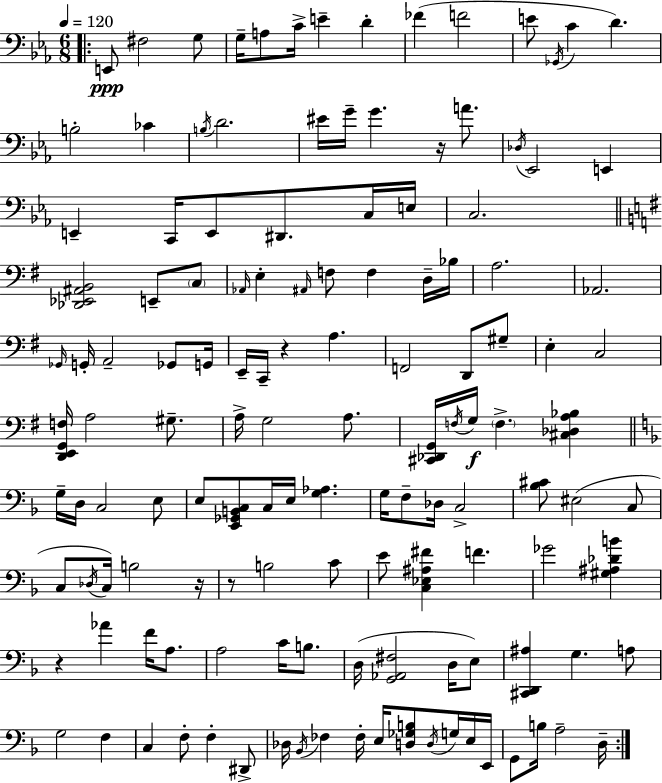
{
  \clef bass
  \numericTimeSignature
  \time 6/8
  \key c \minor
  \tempo 4 = 120
  \repeat volta 2 { \bar ".|:" e,8\ppp fis2 g8 | g16-- a8 c'16-> e'4-- d'4-. | fes'4( f'2 | e'8 \acciaccatura { ges,16 } c'4 d'4.) | \break b2-. ces'4 | \acciaccatura { b16 } d'2. | eis'16 g'16-- g'4. r16 a'8. | \acciaccatura { des16 } ees,2 e,4 | \break e,4-- c,16 e,8 dis,8. c16 e16 | c2. | \bar "||" \break \key e \minor <des, ees, ais, b,>2 e,8-- \parenthesize c8 | \grace { aes,16 } e4-. \grace { ais,16 } f8 f4 d16-- bes16 | a2. | aes,2. | \break \grace { ges,16 } g,16-. a,2-- ges,8 g,16 | e,16-- c,16-- r4 a4. | f,2 d,8 gis8-- | e4-. c2 | \break <d, e, g, f>16 a2 gis8.-- | a16-> g2 a8. | <cis, des, g,>16 \acciaccatura { f16 }\f g16 \parenthesize f4.-> <cis des a bes>4 | \bar "||" \break \key f \major g16-- d16 c2 e8 | e8 <e, ges, b, c>8 c16 e16 <g aes>4. | g16 f8-- des16 c2-> | <bes cis'>8 eis2( c8 | \break c8 \acciaccatura { des16 } c16) b2 r16 | r8 b2 c'8 | e'8 <c ees ais fis'>4 f'4. | ges'2 <gis ais des' b'>4 | \break r4 aes'4 f'16 a8. | a2 c'16 b8. | d16( <g, aes, fis>2 d16 e8) | <cis, d, ais>4 g4. a8 | \break g2 f4 | c4 f8-. f4-. dis,8-> | des16 \acciaccatura { bes,16 } fes4 fes16-. e16 <d ges b>8 \acciaccatura { d16 } g16 e16 e,16 | g,8 b16 a2-- d16-- | \break }
}